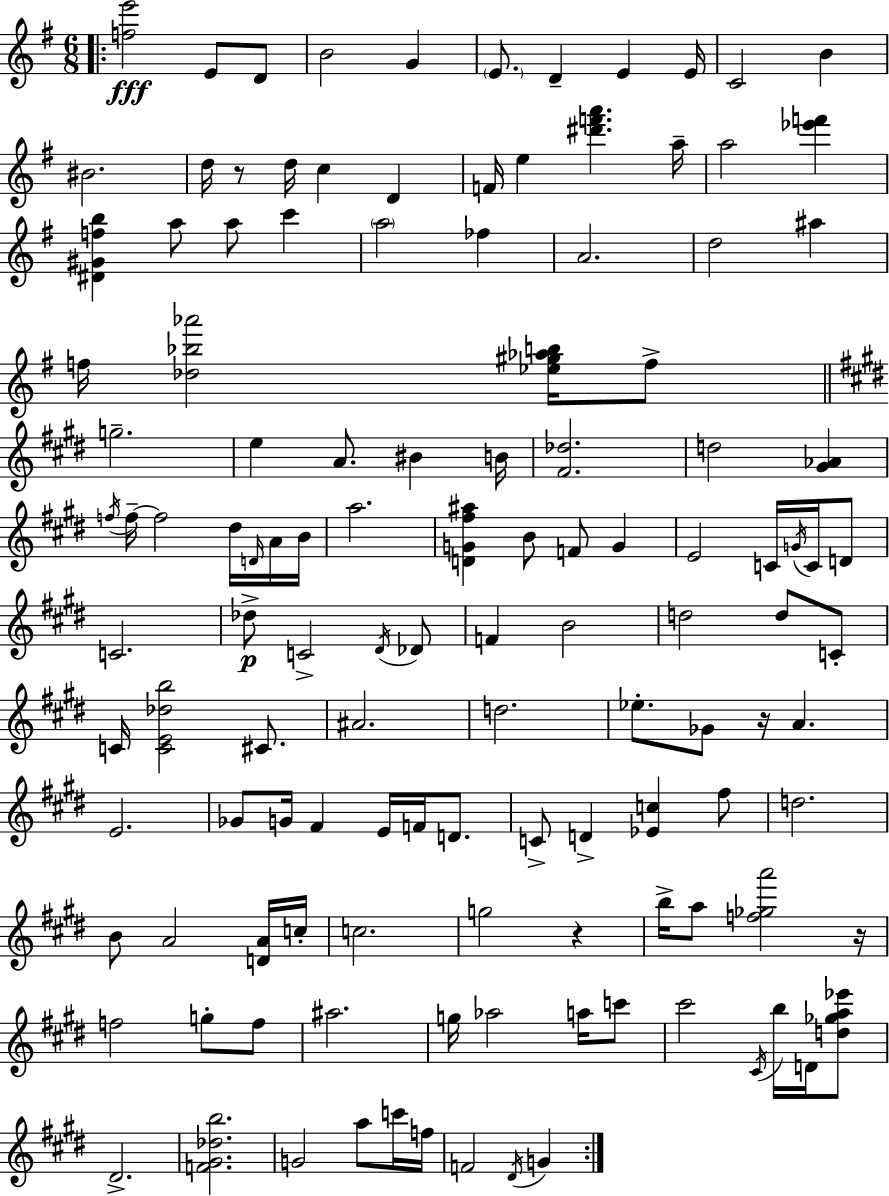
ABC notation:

X:1
T:
M:6/8
L:1/8
K:Em
|: !fff![=fe']4 E D | B4 G2 | E3/2 !tenuto!D2 E2 E/2 | C4 B2 |
^B6 | d/2 z d/2 c2 D2 | =F/2 e2 [^d'=f'a']3 !tenuto!a/2 | a4 [_e'=f']2 |
[^D^G=fb]2 a a c'2 | a4 _f2 | A6 | d4 ^a2 |
=f/2 [_d_b_a']4 [_e^g_a=b]/2 !accent!=f ||
K:E
!tenuto!=g6 | e2 A3/2 ^B2 =B/2 | [F_d]6 | =d4 [G_A]2 |
{/=f/2} !tenuto!=f/2- =f4 d/2 {=D/2} A/2 B/2 | a6 | [=D=Gf^a]2 B =F =G2 | E4 =C/2 {/=G/2} =C/2 =D |
=C6 | !p!!accent!_d !accent!=C4 {/^D/2} _D | =F2 B4 | =d4 =d .=C |
=C/2 [=CE_db]4 ^C3/2 | ^A6 | =d6 | ._e3/2 _G z/2 A3 |
E6 | _G =G/2 F2 E/2 =F/2 =D3/2 | !accent!=C !accent!=D2 [_E=c]2 f | =d6 |
B A4 [=DA]/2 .=c/2 | =c6 | =g4 z2 | !accent!b/2 a [=f_ga']4 z/2 |
=f4 .=g =f | ^a6 | =g/2 _a4 =a/2 =c' | c'4 {/C/2} b/2 =D/2 [=d_ga_e'] |
!accent!D6 | [=FG_db]6 | =G4 a =c'/2 =f/2 | =F4 {/D/2} =G2 :|